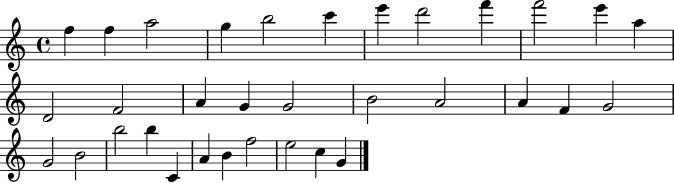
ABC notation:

X:1
T:
M:C
L:1/8
K:C
f2 f2 a4 | g2 b4 c'2 | e'2 d'4 f'2 | f'4 e'2 a2 |
D4 F4 | A2 G2 G4 | B4 A4 | A2 F2 G4 |
G4 B4 | b4 b2 C2 | A2 B2 f4 | e4 c2 G2 |]